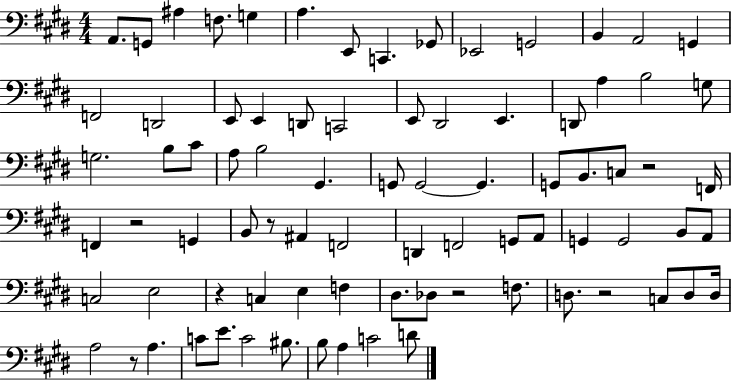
{
  \clef bass
  \numericTimeSignature
  \time 4/4
  \key e \major
  a,8. g,8 ais4 f8. g4 | a4. e,8 c,4. ges,8 | ees,2 g,2 | b,4 a,2 g,4 | \break f,2 d,2 | e,8 e,4 d,8 c,2 | e,8 dis,2 e,4. | d,8 a4 b2 g8 | \break g2. b8 cis'8 | a8 b2 gis,4. | g,8 g,2~ g,4. | g,8 b,8. c8 r2 f,16 | \break f,4 r2 g,4 | b,8 r8 ais,4 f,2 | d,4 f,2 g,8 a,8 | g,4 g,2 b,8 a,8 | \break c2 e2 | r4 c4 e4 f4 | dis8. des8 r2 f8. | d8. r2 c8 d8 d16 | \break a2 r8 a4. | c'8 e'8. c'2 bis8. | b8 a4 c'2 d'8 | \bar "|."
}